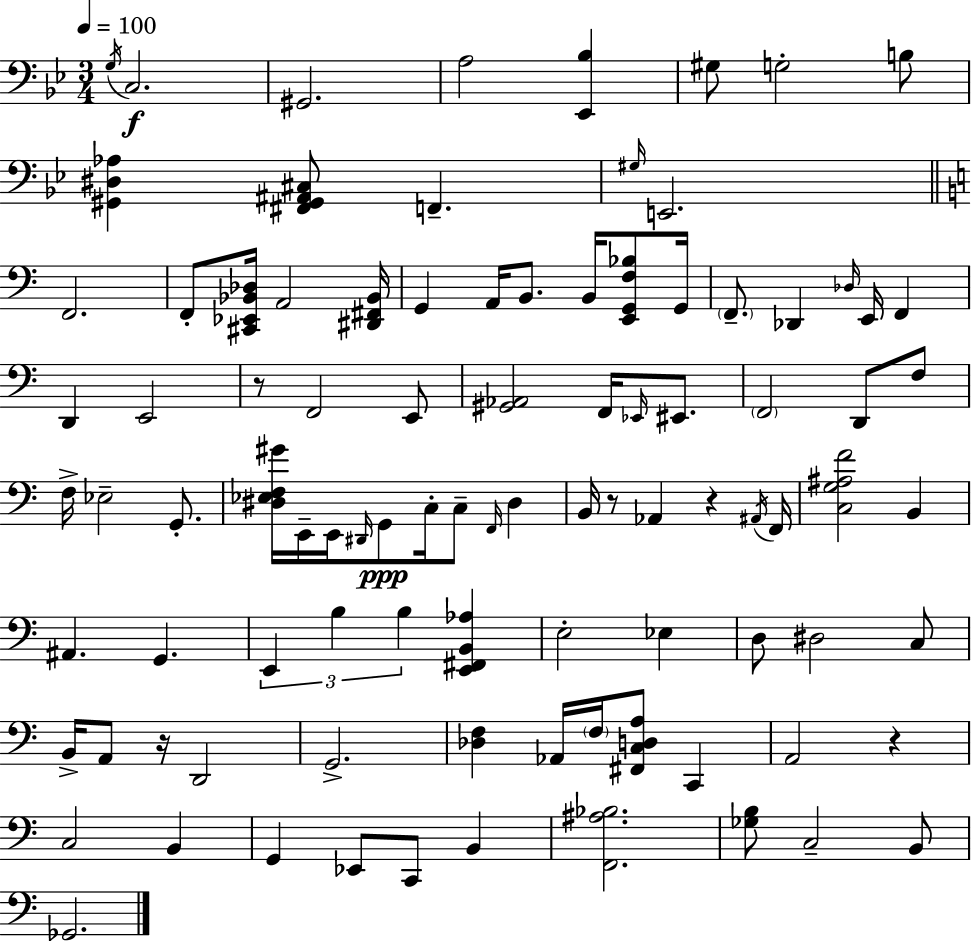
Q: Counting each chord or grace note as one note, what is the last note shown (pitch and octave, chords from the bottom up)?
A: Gb2